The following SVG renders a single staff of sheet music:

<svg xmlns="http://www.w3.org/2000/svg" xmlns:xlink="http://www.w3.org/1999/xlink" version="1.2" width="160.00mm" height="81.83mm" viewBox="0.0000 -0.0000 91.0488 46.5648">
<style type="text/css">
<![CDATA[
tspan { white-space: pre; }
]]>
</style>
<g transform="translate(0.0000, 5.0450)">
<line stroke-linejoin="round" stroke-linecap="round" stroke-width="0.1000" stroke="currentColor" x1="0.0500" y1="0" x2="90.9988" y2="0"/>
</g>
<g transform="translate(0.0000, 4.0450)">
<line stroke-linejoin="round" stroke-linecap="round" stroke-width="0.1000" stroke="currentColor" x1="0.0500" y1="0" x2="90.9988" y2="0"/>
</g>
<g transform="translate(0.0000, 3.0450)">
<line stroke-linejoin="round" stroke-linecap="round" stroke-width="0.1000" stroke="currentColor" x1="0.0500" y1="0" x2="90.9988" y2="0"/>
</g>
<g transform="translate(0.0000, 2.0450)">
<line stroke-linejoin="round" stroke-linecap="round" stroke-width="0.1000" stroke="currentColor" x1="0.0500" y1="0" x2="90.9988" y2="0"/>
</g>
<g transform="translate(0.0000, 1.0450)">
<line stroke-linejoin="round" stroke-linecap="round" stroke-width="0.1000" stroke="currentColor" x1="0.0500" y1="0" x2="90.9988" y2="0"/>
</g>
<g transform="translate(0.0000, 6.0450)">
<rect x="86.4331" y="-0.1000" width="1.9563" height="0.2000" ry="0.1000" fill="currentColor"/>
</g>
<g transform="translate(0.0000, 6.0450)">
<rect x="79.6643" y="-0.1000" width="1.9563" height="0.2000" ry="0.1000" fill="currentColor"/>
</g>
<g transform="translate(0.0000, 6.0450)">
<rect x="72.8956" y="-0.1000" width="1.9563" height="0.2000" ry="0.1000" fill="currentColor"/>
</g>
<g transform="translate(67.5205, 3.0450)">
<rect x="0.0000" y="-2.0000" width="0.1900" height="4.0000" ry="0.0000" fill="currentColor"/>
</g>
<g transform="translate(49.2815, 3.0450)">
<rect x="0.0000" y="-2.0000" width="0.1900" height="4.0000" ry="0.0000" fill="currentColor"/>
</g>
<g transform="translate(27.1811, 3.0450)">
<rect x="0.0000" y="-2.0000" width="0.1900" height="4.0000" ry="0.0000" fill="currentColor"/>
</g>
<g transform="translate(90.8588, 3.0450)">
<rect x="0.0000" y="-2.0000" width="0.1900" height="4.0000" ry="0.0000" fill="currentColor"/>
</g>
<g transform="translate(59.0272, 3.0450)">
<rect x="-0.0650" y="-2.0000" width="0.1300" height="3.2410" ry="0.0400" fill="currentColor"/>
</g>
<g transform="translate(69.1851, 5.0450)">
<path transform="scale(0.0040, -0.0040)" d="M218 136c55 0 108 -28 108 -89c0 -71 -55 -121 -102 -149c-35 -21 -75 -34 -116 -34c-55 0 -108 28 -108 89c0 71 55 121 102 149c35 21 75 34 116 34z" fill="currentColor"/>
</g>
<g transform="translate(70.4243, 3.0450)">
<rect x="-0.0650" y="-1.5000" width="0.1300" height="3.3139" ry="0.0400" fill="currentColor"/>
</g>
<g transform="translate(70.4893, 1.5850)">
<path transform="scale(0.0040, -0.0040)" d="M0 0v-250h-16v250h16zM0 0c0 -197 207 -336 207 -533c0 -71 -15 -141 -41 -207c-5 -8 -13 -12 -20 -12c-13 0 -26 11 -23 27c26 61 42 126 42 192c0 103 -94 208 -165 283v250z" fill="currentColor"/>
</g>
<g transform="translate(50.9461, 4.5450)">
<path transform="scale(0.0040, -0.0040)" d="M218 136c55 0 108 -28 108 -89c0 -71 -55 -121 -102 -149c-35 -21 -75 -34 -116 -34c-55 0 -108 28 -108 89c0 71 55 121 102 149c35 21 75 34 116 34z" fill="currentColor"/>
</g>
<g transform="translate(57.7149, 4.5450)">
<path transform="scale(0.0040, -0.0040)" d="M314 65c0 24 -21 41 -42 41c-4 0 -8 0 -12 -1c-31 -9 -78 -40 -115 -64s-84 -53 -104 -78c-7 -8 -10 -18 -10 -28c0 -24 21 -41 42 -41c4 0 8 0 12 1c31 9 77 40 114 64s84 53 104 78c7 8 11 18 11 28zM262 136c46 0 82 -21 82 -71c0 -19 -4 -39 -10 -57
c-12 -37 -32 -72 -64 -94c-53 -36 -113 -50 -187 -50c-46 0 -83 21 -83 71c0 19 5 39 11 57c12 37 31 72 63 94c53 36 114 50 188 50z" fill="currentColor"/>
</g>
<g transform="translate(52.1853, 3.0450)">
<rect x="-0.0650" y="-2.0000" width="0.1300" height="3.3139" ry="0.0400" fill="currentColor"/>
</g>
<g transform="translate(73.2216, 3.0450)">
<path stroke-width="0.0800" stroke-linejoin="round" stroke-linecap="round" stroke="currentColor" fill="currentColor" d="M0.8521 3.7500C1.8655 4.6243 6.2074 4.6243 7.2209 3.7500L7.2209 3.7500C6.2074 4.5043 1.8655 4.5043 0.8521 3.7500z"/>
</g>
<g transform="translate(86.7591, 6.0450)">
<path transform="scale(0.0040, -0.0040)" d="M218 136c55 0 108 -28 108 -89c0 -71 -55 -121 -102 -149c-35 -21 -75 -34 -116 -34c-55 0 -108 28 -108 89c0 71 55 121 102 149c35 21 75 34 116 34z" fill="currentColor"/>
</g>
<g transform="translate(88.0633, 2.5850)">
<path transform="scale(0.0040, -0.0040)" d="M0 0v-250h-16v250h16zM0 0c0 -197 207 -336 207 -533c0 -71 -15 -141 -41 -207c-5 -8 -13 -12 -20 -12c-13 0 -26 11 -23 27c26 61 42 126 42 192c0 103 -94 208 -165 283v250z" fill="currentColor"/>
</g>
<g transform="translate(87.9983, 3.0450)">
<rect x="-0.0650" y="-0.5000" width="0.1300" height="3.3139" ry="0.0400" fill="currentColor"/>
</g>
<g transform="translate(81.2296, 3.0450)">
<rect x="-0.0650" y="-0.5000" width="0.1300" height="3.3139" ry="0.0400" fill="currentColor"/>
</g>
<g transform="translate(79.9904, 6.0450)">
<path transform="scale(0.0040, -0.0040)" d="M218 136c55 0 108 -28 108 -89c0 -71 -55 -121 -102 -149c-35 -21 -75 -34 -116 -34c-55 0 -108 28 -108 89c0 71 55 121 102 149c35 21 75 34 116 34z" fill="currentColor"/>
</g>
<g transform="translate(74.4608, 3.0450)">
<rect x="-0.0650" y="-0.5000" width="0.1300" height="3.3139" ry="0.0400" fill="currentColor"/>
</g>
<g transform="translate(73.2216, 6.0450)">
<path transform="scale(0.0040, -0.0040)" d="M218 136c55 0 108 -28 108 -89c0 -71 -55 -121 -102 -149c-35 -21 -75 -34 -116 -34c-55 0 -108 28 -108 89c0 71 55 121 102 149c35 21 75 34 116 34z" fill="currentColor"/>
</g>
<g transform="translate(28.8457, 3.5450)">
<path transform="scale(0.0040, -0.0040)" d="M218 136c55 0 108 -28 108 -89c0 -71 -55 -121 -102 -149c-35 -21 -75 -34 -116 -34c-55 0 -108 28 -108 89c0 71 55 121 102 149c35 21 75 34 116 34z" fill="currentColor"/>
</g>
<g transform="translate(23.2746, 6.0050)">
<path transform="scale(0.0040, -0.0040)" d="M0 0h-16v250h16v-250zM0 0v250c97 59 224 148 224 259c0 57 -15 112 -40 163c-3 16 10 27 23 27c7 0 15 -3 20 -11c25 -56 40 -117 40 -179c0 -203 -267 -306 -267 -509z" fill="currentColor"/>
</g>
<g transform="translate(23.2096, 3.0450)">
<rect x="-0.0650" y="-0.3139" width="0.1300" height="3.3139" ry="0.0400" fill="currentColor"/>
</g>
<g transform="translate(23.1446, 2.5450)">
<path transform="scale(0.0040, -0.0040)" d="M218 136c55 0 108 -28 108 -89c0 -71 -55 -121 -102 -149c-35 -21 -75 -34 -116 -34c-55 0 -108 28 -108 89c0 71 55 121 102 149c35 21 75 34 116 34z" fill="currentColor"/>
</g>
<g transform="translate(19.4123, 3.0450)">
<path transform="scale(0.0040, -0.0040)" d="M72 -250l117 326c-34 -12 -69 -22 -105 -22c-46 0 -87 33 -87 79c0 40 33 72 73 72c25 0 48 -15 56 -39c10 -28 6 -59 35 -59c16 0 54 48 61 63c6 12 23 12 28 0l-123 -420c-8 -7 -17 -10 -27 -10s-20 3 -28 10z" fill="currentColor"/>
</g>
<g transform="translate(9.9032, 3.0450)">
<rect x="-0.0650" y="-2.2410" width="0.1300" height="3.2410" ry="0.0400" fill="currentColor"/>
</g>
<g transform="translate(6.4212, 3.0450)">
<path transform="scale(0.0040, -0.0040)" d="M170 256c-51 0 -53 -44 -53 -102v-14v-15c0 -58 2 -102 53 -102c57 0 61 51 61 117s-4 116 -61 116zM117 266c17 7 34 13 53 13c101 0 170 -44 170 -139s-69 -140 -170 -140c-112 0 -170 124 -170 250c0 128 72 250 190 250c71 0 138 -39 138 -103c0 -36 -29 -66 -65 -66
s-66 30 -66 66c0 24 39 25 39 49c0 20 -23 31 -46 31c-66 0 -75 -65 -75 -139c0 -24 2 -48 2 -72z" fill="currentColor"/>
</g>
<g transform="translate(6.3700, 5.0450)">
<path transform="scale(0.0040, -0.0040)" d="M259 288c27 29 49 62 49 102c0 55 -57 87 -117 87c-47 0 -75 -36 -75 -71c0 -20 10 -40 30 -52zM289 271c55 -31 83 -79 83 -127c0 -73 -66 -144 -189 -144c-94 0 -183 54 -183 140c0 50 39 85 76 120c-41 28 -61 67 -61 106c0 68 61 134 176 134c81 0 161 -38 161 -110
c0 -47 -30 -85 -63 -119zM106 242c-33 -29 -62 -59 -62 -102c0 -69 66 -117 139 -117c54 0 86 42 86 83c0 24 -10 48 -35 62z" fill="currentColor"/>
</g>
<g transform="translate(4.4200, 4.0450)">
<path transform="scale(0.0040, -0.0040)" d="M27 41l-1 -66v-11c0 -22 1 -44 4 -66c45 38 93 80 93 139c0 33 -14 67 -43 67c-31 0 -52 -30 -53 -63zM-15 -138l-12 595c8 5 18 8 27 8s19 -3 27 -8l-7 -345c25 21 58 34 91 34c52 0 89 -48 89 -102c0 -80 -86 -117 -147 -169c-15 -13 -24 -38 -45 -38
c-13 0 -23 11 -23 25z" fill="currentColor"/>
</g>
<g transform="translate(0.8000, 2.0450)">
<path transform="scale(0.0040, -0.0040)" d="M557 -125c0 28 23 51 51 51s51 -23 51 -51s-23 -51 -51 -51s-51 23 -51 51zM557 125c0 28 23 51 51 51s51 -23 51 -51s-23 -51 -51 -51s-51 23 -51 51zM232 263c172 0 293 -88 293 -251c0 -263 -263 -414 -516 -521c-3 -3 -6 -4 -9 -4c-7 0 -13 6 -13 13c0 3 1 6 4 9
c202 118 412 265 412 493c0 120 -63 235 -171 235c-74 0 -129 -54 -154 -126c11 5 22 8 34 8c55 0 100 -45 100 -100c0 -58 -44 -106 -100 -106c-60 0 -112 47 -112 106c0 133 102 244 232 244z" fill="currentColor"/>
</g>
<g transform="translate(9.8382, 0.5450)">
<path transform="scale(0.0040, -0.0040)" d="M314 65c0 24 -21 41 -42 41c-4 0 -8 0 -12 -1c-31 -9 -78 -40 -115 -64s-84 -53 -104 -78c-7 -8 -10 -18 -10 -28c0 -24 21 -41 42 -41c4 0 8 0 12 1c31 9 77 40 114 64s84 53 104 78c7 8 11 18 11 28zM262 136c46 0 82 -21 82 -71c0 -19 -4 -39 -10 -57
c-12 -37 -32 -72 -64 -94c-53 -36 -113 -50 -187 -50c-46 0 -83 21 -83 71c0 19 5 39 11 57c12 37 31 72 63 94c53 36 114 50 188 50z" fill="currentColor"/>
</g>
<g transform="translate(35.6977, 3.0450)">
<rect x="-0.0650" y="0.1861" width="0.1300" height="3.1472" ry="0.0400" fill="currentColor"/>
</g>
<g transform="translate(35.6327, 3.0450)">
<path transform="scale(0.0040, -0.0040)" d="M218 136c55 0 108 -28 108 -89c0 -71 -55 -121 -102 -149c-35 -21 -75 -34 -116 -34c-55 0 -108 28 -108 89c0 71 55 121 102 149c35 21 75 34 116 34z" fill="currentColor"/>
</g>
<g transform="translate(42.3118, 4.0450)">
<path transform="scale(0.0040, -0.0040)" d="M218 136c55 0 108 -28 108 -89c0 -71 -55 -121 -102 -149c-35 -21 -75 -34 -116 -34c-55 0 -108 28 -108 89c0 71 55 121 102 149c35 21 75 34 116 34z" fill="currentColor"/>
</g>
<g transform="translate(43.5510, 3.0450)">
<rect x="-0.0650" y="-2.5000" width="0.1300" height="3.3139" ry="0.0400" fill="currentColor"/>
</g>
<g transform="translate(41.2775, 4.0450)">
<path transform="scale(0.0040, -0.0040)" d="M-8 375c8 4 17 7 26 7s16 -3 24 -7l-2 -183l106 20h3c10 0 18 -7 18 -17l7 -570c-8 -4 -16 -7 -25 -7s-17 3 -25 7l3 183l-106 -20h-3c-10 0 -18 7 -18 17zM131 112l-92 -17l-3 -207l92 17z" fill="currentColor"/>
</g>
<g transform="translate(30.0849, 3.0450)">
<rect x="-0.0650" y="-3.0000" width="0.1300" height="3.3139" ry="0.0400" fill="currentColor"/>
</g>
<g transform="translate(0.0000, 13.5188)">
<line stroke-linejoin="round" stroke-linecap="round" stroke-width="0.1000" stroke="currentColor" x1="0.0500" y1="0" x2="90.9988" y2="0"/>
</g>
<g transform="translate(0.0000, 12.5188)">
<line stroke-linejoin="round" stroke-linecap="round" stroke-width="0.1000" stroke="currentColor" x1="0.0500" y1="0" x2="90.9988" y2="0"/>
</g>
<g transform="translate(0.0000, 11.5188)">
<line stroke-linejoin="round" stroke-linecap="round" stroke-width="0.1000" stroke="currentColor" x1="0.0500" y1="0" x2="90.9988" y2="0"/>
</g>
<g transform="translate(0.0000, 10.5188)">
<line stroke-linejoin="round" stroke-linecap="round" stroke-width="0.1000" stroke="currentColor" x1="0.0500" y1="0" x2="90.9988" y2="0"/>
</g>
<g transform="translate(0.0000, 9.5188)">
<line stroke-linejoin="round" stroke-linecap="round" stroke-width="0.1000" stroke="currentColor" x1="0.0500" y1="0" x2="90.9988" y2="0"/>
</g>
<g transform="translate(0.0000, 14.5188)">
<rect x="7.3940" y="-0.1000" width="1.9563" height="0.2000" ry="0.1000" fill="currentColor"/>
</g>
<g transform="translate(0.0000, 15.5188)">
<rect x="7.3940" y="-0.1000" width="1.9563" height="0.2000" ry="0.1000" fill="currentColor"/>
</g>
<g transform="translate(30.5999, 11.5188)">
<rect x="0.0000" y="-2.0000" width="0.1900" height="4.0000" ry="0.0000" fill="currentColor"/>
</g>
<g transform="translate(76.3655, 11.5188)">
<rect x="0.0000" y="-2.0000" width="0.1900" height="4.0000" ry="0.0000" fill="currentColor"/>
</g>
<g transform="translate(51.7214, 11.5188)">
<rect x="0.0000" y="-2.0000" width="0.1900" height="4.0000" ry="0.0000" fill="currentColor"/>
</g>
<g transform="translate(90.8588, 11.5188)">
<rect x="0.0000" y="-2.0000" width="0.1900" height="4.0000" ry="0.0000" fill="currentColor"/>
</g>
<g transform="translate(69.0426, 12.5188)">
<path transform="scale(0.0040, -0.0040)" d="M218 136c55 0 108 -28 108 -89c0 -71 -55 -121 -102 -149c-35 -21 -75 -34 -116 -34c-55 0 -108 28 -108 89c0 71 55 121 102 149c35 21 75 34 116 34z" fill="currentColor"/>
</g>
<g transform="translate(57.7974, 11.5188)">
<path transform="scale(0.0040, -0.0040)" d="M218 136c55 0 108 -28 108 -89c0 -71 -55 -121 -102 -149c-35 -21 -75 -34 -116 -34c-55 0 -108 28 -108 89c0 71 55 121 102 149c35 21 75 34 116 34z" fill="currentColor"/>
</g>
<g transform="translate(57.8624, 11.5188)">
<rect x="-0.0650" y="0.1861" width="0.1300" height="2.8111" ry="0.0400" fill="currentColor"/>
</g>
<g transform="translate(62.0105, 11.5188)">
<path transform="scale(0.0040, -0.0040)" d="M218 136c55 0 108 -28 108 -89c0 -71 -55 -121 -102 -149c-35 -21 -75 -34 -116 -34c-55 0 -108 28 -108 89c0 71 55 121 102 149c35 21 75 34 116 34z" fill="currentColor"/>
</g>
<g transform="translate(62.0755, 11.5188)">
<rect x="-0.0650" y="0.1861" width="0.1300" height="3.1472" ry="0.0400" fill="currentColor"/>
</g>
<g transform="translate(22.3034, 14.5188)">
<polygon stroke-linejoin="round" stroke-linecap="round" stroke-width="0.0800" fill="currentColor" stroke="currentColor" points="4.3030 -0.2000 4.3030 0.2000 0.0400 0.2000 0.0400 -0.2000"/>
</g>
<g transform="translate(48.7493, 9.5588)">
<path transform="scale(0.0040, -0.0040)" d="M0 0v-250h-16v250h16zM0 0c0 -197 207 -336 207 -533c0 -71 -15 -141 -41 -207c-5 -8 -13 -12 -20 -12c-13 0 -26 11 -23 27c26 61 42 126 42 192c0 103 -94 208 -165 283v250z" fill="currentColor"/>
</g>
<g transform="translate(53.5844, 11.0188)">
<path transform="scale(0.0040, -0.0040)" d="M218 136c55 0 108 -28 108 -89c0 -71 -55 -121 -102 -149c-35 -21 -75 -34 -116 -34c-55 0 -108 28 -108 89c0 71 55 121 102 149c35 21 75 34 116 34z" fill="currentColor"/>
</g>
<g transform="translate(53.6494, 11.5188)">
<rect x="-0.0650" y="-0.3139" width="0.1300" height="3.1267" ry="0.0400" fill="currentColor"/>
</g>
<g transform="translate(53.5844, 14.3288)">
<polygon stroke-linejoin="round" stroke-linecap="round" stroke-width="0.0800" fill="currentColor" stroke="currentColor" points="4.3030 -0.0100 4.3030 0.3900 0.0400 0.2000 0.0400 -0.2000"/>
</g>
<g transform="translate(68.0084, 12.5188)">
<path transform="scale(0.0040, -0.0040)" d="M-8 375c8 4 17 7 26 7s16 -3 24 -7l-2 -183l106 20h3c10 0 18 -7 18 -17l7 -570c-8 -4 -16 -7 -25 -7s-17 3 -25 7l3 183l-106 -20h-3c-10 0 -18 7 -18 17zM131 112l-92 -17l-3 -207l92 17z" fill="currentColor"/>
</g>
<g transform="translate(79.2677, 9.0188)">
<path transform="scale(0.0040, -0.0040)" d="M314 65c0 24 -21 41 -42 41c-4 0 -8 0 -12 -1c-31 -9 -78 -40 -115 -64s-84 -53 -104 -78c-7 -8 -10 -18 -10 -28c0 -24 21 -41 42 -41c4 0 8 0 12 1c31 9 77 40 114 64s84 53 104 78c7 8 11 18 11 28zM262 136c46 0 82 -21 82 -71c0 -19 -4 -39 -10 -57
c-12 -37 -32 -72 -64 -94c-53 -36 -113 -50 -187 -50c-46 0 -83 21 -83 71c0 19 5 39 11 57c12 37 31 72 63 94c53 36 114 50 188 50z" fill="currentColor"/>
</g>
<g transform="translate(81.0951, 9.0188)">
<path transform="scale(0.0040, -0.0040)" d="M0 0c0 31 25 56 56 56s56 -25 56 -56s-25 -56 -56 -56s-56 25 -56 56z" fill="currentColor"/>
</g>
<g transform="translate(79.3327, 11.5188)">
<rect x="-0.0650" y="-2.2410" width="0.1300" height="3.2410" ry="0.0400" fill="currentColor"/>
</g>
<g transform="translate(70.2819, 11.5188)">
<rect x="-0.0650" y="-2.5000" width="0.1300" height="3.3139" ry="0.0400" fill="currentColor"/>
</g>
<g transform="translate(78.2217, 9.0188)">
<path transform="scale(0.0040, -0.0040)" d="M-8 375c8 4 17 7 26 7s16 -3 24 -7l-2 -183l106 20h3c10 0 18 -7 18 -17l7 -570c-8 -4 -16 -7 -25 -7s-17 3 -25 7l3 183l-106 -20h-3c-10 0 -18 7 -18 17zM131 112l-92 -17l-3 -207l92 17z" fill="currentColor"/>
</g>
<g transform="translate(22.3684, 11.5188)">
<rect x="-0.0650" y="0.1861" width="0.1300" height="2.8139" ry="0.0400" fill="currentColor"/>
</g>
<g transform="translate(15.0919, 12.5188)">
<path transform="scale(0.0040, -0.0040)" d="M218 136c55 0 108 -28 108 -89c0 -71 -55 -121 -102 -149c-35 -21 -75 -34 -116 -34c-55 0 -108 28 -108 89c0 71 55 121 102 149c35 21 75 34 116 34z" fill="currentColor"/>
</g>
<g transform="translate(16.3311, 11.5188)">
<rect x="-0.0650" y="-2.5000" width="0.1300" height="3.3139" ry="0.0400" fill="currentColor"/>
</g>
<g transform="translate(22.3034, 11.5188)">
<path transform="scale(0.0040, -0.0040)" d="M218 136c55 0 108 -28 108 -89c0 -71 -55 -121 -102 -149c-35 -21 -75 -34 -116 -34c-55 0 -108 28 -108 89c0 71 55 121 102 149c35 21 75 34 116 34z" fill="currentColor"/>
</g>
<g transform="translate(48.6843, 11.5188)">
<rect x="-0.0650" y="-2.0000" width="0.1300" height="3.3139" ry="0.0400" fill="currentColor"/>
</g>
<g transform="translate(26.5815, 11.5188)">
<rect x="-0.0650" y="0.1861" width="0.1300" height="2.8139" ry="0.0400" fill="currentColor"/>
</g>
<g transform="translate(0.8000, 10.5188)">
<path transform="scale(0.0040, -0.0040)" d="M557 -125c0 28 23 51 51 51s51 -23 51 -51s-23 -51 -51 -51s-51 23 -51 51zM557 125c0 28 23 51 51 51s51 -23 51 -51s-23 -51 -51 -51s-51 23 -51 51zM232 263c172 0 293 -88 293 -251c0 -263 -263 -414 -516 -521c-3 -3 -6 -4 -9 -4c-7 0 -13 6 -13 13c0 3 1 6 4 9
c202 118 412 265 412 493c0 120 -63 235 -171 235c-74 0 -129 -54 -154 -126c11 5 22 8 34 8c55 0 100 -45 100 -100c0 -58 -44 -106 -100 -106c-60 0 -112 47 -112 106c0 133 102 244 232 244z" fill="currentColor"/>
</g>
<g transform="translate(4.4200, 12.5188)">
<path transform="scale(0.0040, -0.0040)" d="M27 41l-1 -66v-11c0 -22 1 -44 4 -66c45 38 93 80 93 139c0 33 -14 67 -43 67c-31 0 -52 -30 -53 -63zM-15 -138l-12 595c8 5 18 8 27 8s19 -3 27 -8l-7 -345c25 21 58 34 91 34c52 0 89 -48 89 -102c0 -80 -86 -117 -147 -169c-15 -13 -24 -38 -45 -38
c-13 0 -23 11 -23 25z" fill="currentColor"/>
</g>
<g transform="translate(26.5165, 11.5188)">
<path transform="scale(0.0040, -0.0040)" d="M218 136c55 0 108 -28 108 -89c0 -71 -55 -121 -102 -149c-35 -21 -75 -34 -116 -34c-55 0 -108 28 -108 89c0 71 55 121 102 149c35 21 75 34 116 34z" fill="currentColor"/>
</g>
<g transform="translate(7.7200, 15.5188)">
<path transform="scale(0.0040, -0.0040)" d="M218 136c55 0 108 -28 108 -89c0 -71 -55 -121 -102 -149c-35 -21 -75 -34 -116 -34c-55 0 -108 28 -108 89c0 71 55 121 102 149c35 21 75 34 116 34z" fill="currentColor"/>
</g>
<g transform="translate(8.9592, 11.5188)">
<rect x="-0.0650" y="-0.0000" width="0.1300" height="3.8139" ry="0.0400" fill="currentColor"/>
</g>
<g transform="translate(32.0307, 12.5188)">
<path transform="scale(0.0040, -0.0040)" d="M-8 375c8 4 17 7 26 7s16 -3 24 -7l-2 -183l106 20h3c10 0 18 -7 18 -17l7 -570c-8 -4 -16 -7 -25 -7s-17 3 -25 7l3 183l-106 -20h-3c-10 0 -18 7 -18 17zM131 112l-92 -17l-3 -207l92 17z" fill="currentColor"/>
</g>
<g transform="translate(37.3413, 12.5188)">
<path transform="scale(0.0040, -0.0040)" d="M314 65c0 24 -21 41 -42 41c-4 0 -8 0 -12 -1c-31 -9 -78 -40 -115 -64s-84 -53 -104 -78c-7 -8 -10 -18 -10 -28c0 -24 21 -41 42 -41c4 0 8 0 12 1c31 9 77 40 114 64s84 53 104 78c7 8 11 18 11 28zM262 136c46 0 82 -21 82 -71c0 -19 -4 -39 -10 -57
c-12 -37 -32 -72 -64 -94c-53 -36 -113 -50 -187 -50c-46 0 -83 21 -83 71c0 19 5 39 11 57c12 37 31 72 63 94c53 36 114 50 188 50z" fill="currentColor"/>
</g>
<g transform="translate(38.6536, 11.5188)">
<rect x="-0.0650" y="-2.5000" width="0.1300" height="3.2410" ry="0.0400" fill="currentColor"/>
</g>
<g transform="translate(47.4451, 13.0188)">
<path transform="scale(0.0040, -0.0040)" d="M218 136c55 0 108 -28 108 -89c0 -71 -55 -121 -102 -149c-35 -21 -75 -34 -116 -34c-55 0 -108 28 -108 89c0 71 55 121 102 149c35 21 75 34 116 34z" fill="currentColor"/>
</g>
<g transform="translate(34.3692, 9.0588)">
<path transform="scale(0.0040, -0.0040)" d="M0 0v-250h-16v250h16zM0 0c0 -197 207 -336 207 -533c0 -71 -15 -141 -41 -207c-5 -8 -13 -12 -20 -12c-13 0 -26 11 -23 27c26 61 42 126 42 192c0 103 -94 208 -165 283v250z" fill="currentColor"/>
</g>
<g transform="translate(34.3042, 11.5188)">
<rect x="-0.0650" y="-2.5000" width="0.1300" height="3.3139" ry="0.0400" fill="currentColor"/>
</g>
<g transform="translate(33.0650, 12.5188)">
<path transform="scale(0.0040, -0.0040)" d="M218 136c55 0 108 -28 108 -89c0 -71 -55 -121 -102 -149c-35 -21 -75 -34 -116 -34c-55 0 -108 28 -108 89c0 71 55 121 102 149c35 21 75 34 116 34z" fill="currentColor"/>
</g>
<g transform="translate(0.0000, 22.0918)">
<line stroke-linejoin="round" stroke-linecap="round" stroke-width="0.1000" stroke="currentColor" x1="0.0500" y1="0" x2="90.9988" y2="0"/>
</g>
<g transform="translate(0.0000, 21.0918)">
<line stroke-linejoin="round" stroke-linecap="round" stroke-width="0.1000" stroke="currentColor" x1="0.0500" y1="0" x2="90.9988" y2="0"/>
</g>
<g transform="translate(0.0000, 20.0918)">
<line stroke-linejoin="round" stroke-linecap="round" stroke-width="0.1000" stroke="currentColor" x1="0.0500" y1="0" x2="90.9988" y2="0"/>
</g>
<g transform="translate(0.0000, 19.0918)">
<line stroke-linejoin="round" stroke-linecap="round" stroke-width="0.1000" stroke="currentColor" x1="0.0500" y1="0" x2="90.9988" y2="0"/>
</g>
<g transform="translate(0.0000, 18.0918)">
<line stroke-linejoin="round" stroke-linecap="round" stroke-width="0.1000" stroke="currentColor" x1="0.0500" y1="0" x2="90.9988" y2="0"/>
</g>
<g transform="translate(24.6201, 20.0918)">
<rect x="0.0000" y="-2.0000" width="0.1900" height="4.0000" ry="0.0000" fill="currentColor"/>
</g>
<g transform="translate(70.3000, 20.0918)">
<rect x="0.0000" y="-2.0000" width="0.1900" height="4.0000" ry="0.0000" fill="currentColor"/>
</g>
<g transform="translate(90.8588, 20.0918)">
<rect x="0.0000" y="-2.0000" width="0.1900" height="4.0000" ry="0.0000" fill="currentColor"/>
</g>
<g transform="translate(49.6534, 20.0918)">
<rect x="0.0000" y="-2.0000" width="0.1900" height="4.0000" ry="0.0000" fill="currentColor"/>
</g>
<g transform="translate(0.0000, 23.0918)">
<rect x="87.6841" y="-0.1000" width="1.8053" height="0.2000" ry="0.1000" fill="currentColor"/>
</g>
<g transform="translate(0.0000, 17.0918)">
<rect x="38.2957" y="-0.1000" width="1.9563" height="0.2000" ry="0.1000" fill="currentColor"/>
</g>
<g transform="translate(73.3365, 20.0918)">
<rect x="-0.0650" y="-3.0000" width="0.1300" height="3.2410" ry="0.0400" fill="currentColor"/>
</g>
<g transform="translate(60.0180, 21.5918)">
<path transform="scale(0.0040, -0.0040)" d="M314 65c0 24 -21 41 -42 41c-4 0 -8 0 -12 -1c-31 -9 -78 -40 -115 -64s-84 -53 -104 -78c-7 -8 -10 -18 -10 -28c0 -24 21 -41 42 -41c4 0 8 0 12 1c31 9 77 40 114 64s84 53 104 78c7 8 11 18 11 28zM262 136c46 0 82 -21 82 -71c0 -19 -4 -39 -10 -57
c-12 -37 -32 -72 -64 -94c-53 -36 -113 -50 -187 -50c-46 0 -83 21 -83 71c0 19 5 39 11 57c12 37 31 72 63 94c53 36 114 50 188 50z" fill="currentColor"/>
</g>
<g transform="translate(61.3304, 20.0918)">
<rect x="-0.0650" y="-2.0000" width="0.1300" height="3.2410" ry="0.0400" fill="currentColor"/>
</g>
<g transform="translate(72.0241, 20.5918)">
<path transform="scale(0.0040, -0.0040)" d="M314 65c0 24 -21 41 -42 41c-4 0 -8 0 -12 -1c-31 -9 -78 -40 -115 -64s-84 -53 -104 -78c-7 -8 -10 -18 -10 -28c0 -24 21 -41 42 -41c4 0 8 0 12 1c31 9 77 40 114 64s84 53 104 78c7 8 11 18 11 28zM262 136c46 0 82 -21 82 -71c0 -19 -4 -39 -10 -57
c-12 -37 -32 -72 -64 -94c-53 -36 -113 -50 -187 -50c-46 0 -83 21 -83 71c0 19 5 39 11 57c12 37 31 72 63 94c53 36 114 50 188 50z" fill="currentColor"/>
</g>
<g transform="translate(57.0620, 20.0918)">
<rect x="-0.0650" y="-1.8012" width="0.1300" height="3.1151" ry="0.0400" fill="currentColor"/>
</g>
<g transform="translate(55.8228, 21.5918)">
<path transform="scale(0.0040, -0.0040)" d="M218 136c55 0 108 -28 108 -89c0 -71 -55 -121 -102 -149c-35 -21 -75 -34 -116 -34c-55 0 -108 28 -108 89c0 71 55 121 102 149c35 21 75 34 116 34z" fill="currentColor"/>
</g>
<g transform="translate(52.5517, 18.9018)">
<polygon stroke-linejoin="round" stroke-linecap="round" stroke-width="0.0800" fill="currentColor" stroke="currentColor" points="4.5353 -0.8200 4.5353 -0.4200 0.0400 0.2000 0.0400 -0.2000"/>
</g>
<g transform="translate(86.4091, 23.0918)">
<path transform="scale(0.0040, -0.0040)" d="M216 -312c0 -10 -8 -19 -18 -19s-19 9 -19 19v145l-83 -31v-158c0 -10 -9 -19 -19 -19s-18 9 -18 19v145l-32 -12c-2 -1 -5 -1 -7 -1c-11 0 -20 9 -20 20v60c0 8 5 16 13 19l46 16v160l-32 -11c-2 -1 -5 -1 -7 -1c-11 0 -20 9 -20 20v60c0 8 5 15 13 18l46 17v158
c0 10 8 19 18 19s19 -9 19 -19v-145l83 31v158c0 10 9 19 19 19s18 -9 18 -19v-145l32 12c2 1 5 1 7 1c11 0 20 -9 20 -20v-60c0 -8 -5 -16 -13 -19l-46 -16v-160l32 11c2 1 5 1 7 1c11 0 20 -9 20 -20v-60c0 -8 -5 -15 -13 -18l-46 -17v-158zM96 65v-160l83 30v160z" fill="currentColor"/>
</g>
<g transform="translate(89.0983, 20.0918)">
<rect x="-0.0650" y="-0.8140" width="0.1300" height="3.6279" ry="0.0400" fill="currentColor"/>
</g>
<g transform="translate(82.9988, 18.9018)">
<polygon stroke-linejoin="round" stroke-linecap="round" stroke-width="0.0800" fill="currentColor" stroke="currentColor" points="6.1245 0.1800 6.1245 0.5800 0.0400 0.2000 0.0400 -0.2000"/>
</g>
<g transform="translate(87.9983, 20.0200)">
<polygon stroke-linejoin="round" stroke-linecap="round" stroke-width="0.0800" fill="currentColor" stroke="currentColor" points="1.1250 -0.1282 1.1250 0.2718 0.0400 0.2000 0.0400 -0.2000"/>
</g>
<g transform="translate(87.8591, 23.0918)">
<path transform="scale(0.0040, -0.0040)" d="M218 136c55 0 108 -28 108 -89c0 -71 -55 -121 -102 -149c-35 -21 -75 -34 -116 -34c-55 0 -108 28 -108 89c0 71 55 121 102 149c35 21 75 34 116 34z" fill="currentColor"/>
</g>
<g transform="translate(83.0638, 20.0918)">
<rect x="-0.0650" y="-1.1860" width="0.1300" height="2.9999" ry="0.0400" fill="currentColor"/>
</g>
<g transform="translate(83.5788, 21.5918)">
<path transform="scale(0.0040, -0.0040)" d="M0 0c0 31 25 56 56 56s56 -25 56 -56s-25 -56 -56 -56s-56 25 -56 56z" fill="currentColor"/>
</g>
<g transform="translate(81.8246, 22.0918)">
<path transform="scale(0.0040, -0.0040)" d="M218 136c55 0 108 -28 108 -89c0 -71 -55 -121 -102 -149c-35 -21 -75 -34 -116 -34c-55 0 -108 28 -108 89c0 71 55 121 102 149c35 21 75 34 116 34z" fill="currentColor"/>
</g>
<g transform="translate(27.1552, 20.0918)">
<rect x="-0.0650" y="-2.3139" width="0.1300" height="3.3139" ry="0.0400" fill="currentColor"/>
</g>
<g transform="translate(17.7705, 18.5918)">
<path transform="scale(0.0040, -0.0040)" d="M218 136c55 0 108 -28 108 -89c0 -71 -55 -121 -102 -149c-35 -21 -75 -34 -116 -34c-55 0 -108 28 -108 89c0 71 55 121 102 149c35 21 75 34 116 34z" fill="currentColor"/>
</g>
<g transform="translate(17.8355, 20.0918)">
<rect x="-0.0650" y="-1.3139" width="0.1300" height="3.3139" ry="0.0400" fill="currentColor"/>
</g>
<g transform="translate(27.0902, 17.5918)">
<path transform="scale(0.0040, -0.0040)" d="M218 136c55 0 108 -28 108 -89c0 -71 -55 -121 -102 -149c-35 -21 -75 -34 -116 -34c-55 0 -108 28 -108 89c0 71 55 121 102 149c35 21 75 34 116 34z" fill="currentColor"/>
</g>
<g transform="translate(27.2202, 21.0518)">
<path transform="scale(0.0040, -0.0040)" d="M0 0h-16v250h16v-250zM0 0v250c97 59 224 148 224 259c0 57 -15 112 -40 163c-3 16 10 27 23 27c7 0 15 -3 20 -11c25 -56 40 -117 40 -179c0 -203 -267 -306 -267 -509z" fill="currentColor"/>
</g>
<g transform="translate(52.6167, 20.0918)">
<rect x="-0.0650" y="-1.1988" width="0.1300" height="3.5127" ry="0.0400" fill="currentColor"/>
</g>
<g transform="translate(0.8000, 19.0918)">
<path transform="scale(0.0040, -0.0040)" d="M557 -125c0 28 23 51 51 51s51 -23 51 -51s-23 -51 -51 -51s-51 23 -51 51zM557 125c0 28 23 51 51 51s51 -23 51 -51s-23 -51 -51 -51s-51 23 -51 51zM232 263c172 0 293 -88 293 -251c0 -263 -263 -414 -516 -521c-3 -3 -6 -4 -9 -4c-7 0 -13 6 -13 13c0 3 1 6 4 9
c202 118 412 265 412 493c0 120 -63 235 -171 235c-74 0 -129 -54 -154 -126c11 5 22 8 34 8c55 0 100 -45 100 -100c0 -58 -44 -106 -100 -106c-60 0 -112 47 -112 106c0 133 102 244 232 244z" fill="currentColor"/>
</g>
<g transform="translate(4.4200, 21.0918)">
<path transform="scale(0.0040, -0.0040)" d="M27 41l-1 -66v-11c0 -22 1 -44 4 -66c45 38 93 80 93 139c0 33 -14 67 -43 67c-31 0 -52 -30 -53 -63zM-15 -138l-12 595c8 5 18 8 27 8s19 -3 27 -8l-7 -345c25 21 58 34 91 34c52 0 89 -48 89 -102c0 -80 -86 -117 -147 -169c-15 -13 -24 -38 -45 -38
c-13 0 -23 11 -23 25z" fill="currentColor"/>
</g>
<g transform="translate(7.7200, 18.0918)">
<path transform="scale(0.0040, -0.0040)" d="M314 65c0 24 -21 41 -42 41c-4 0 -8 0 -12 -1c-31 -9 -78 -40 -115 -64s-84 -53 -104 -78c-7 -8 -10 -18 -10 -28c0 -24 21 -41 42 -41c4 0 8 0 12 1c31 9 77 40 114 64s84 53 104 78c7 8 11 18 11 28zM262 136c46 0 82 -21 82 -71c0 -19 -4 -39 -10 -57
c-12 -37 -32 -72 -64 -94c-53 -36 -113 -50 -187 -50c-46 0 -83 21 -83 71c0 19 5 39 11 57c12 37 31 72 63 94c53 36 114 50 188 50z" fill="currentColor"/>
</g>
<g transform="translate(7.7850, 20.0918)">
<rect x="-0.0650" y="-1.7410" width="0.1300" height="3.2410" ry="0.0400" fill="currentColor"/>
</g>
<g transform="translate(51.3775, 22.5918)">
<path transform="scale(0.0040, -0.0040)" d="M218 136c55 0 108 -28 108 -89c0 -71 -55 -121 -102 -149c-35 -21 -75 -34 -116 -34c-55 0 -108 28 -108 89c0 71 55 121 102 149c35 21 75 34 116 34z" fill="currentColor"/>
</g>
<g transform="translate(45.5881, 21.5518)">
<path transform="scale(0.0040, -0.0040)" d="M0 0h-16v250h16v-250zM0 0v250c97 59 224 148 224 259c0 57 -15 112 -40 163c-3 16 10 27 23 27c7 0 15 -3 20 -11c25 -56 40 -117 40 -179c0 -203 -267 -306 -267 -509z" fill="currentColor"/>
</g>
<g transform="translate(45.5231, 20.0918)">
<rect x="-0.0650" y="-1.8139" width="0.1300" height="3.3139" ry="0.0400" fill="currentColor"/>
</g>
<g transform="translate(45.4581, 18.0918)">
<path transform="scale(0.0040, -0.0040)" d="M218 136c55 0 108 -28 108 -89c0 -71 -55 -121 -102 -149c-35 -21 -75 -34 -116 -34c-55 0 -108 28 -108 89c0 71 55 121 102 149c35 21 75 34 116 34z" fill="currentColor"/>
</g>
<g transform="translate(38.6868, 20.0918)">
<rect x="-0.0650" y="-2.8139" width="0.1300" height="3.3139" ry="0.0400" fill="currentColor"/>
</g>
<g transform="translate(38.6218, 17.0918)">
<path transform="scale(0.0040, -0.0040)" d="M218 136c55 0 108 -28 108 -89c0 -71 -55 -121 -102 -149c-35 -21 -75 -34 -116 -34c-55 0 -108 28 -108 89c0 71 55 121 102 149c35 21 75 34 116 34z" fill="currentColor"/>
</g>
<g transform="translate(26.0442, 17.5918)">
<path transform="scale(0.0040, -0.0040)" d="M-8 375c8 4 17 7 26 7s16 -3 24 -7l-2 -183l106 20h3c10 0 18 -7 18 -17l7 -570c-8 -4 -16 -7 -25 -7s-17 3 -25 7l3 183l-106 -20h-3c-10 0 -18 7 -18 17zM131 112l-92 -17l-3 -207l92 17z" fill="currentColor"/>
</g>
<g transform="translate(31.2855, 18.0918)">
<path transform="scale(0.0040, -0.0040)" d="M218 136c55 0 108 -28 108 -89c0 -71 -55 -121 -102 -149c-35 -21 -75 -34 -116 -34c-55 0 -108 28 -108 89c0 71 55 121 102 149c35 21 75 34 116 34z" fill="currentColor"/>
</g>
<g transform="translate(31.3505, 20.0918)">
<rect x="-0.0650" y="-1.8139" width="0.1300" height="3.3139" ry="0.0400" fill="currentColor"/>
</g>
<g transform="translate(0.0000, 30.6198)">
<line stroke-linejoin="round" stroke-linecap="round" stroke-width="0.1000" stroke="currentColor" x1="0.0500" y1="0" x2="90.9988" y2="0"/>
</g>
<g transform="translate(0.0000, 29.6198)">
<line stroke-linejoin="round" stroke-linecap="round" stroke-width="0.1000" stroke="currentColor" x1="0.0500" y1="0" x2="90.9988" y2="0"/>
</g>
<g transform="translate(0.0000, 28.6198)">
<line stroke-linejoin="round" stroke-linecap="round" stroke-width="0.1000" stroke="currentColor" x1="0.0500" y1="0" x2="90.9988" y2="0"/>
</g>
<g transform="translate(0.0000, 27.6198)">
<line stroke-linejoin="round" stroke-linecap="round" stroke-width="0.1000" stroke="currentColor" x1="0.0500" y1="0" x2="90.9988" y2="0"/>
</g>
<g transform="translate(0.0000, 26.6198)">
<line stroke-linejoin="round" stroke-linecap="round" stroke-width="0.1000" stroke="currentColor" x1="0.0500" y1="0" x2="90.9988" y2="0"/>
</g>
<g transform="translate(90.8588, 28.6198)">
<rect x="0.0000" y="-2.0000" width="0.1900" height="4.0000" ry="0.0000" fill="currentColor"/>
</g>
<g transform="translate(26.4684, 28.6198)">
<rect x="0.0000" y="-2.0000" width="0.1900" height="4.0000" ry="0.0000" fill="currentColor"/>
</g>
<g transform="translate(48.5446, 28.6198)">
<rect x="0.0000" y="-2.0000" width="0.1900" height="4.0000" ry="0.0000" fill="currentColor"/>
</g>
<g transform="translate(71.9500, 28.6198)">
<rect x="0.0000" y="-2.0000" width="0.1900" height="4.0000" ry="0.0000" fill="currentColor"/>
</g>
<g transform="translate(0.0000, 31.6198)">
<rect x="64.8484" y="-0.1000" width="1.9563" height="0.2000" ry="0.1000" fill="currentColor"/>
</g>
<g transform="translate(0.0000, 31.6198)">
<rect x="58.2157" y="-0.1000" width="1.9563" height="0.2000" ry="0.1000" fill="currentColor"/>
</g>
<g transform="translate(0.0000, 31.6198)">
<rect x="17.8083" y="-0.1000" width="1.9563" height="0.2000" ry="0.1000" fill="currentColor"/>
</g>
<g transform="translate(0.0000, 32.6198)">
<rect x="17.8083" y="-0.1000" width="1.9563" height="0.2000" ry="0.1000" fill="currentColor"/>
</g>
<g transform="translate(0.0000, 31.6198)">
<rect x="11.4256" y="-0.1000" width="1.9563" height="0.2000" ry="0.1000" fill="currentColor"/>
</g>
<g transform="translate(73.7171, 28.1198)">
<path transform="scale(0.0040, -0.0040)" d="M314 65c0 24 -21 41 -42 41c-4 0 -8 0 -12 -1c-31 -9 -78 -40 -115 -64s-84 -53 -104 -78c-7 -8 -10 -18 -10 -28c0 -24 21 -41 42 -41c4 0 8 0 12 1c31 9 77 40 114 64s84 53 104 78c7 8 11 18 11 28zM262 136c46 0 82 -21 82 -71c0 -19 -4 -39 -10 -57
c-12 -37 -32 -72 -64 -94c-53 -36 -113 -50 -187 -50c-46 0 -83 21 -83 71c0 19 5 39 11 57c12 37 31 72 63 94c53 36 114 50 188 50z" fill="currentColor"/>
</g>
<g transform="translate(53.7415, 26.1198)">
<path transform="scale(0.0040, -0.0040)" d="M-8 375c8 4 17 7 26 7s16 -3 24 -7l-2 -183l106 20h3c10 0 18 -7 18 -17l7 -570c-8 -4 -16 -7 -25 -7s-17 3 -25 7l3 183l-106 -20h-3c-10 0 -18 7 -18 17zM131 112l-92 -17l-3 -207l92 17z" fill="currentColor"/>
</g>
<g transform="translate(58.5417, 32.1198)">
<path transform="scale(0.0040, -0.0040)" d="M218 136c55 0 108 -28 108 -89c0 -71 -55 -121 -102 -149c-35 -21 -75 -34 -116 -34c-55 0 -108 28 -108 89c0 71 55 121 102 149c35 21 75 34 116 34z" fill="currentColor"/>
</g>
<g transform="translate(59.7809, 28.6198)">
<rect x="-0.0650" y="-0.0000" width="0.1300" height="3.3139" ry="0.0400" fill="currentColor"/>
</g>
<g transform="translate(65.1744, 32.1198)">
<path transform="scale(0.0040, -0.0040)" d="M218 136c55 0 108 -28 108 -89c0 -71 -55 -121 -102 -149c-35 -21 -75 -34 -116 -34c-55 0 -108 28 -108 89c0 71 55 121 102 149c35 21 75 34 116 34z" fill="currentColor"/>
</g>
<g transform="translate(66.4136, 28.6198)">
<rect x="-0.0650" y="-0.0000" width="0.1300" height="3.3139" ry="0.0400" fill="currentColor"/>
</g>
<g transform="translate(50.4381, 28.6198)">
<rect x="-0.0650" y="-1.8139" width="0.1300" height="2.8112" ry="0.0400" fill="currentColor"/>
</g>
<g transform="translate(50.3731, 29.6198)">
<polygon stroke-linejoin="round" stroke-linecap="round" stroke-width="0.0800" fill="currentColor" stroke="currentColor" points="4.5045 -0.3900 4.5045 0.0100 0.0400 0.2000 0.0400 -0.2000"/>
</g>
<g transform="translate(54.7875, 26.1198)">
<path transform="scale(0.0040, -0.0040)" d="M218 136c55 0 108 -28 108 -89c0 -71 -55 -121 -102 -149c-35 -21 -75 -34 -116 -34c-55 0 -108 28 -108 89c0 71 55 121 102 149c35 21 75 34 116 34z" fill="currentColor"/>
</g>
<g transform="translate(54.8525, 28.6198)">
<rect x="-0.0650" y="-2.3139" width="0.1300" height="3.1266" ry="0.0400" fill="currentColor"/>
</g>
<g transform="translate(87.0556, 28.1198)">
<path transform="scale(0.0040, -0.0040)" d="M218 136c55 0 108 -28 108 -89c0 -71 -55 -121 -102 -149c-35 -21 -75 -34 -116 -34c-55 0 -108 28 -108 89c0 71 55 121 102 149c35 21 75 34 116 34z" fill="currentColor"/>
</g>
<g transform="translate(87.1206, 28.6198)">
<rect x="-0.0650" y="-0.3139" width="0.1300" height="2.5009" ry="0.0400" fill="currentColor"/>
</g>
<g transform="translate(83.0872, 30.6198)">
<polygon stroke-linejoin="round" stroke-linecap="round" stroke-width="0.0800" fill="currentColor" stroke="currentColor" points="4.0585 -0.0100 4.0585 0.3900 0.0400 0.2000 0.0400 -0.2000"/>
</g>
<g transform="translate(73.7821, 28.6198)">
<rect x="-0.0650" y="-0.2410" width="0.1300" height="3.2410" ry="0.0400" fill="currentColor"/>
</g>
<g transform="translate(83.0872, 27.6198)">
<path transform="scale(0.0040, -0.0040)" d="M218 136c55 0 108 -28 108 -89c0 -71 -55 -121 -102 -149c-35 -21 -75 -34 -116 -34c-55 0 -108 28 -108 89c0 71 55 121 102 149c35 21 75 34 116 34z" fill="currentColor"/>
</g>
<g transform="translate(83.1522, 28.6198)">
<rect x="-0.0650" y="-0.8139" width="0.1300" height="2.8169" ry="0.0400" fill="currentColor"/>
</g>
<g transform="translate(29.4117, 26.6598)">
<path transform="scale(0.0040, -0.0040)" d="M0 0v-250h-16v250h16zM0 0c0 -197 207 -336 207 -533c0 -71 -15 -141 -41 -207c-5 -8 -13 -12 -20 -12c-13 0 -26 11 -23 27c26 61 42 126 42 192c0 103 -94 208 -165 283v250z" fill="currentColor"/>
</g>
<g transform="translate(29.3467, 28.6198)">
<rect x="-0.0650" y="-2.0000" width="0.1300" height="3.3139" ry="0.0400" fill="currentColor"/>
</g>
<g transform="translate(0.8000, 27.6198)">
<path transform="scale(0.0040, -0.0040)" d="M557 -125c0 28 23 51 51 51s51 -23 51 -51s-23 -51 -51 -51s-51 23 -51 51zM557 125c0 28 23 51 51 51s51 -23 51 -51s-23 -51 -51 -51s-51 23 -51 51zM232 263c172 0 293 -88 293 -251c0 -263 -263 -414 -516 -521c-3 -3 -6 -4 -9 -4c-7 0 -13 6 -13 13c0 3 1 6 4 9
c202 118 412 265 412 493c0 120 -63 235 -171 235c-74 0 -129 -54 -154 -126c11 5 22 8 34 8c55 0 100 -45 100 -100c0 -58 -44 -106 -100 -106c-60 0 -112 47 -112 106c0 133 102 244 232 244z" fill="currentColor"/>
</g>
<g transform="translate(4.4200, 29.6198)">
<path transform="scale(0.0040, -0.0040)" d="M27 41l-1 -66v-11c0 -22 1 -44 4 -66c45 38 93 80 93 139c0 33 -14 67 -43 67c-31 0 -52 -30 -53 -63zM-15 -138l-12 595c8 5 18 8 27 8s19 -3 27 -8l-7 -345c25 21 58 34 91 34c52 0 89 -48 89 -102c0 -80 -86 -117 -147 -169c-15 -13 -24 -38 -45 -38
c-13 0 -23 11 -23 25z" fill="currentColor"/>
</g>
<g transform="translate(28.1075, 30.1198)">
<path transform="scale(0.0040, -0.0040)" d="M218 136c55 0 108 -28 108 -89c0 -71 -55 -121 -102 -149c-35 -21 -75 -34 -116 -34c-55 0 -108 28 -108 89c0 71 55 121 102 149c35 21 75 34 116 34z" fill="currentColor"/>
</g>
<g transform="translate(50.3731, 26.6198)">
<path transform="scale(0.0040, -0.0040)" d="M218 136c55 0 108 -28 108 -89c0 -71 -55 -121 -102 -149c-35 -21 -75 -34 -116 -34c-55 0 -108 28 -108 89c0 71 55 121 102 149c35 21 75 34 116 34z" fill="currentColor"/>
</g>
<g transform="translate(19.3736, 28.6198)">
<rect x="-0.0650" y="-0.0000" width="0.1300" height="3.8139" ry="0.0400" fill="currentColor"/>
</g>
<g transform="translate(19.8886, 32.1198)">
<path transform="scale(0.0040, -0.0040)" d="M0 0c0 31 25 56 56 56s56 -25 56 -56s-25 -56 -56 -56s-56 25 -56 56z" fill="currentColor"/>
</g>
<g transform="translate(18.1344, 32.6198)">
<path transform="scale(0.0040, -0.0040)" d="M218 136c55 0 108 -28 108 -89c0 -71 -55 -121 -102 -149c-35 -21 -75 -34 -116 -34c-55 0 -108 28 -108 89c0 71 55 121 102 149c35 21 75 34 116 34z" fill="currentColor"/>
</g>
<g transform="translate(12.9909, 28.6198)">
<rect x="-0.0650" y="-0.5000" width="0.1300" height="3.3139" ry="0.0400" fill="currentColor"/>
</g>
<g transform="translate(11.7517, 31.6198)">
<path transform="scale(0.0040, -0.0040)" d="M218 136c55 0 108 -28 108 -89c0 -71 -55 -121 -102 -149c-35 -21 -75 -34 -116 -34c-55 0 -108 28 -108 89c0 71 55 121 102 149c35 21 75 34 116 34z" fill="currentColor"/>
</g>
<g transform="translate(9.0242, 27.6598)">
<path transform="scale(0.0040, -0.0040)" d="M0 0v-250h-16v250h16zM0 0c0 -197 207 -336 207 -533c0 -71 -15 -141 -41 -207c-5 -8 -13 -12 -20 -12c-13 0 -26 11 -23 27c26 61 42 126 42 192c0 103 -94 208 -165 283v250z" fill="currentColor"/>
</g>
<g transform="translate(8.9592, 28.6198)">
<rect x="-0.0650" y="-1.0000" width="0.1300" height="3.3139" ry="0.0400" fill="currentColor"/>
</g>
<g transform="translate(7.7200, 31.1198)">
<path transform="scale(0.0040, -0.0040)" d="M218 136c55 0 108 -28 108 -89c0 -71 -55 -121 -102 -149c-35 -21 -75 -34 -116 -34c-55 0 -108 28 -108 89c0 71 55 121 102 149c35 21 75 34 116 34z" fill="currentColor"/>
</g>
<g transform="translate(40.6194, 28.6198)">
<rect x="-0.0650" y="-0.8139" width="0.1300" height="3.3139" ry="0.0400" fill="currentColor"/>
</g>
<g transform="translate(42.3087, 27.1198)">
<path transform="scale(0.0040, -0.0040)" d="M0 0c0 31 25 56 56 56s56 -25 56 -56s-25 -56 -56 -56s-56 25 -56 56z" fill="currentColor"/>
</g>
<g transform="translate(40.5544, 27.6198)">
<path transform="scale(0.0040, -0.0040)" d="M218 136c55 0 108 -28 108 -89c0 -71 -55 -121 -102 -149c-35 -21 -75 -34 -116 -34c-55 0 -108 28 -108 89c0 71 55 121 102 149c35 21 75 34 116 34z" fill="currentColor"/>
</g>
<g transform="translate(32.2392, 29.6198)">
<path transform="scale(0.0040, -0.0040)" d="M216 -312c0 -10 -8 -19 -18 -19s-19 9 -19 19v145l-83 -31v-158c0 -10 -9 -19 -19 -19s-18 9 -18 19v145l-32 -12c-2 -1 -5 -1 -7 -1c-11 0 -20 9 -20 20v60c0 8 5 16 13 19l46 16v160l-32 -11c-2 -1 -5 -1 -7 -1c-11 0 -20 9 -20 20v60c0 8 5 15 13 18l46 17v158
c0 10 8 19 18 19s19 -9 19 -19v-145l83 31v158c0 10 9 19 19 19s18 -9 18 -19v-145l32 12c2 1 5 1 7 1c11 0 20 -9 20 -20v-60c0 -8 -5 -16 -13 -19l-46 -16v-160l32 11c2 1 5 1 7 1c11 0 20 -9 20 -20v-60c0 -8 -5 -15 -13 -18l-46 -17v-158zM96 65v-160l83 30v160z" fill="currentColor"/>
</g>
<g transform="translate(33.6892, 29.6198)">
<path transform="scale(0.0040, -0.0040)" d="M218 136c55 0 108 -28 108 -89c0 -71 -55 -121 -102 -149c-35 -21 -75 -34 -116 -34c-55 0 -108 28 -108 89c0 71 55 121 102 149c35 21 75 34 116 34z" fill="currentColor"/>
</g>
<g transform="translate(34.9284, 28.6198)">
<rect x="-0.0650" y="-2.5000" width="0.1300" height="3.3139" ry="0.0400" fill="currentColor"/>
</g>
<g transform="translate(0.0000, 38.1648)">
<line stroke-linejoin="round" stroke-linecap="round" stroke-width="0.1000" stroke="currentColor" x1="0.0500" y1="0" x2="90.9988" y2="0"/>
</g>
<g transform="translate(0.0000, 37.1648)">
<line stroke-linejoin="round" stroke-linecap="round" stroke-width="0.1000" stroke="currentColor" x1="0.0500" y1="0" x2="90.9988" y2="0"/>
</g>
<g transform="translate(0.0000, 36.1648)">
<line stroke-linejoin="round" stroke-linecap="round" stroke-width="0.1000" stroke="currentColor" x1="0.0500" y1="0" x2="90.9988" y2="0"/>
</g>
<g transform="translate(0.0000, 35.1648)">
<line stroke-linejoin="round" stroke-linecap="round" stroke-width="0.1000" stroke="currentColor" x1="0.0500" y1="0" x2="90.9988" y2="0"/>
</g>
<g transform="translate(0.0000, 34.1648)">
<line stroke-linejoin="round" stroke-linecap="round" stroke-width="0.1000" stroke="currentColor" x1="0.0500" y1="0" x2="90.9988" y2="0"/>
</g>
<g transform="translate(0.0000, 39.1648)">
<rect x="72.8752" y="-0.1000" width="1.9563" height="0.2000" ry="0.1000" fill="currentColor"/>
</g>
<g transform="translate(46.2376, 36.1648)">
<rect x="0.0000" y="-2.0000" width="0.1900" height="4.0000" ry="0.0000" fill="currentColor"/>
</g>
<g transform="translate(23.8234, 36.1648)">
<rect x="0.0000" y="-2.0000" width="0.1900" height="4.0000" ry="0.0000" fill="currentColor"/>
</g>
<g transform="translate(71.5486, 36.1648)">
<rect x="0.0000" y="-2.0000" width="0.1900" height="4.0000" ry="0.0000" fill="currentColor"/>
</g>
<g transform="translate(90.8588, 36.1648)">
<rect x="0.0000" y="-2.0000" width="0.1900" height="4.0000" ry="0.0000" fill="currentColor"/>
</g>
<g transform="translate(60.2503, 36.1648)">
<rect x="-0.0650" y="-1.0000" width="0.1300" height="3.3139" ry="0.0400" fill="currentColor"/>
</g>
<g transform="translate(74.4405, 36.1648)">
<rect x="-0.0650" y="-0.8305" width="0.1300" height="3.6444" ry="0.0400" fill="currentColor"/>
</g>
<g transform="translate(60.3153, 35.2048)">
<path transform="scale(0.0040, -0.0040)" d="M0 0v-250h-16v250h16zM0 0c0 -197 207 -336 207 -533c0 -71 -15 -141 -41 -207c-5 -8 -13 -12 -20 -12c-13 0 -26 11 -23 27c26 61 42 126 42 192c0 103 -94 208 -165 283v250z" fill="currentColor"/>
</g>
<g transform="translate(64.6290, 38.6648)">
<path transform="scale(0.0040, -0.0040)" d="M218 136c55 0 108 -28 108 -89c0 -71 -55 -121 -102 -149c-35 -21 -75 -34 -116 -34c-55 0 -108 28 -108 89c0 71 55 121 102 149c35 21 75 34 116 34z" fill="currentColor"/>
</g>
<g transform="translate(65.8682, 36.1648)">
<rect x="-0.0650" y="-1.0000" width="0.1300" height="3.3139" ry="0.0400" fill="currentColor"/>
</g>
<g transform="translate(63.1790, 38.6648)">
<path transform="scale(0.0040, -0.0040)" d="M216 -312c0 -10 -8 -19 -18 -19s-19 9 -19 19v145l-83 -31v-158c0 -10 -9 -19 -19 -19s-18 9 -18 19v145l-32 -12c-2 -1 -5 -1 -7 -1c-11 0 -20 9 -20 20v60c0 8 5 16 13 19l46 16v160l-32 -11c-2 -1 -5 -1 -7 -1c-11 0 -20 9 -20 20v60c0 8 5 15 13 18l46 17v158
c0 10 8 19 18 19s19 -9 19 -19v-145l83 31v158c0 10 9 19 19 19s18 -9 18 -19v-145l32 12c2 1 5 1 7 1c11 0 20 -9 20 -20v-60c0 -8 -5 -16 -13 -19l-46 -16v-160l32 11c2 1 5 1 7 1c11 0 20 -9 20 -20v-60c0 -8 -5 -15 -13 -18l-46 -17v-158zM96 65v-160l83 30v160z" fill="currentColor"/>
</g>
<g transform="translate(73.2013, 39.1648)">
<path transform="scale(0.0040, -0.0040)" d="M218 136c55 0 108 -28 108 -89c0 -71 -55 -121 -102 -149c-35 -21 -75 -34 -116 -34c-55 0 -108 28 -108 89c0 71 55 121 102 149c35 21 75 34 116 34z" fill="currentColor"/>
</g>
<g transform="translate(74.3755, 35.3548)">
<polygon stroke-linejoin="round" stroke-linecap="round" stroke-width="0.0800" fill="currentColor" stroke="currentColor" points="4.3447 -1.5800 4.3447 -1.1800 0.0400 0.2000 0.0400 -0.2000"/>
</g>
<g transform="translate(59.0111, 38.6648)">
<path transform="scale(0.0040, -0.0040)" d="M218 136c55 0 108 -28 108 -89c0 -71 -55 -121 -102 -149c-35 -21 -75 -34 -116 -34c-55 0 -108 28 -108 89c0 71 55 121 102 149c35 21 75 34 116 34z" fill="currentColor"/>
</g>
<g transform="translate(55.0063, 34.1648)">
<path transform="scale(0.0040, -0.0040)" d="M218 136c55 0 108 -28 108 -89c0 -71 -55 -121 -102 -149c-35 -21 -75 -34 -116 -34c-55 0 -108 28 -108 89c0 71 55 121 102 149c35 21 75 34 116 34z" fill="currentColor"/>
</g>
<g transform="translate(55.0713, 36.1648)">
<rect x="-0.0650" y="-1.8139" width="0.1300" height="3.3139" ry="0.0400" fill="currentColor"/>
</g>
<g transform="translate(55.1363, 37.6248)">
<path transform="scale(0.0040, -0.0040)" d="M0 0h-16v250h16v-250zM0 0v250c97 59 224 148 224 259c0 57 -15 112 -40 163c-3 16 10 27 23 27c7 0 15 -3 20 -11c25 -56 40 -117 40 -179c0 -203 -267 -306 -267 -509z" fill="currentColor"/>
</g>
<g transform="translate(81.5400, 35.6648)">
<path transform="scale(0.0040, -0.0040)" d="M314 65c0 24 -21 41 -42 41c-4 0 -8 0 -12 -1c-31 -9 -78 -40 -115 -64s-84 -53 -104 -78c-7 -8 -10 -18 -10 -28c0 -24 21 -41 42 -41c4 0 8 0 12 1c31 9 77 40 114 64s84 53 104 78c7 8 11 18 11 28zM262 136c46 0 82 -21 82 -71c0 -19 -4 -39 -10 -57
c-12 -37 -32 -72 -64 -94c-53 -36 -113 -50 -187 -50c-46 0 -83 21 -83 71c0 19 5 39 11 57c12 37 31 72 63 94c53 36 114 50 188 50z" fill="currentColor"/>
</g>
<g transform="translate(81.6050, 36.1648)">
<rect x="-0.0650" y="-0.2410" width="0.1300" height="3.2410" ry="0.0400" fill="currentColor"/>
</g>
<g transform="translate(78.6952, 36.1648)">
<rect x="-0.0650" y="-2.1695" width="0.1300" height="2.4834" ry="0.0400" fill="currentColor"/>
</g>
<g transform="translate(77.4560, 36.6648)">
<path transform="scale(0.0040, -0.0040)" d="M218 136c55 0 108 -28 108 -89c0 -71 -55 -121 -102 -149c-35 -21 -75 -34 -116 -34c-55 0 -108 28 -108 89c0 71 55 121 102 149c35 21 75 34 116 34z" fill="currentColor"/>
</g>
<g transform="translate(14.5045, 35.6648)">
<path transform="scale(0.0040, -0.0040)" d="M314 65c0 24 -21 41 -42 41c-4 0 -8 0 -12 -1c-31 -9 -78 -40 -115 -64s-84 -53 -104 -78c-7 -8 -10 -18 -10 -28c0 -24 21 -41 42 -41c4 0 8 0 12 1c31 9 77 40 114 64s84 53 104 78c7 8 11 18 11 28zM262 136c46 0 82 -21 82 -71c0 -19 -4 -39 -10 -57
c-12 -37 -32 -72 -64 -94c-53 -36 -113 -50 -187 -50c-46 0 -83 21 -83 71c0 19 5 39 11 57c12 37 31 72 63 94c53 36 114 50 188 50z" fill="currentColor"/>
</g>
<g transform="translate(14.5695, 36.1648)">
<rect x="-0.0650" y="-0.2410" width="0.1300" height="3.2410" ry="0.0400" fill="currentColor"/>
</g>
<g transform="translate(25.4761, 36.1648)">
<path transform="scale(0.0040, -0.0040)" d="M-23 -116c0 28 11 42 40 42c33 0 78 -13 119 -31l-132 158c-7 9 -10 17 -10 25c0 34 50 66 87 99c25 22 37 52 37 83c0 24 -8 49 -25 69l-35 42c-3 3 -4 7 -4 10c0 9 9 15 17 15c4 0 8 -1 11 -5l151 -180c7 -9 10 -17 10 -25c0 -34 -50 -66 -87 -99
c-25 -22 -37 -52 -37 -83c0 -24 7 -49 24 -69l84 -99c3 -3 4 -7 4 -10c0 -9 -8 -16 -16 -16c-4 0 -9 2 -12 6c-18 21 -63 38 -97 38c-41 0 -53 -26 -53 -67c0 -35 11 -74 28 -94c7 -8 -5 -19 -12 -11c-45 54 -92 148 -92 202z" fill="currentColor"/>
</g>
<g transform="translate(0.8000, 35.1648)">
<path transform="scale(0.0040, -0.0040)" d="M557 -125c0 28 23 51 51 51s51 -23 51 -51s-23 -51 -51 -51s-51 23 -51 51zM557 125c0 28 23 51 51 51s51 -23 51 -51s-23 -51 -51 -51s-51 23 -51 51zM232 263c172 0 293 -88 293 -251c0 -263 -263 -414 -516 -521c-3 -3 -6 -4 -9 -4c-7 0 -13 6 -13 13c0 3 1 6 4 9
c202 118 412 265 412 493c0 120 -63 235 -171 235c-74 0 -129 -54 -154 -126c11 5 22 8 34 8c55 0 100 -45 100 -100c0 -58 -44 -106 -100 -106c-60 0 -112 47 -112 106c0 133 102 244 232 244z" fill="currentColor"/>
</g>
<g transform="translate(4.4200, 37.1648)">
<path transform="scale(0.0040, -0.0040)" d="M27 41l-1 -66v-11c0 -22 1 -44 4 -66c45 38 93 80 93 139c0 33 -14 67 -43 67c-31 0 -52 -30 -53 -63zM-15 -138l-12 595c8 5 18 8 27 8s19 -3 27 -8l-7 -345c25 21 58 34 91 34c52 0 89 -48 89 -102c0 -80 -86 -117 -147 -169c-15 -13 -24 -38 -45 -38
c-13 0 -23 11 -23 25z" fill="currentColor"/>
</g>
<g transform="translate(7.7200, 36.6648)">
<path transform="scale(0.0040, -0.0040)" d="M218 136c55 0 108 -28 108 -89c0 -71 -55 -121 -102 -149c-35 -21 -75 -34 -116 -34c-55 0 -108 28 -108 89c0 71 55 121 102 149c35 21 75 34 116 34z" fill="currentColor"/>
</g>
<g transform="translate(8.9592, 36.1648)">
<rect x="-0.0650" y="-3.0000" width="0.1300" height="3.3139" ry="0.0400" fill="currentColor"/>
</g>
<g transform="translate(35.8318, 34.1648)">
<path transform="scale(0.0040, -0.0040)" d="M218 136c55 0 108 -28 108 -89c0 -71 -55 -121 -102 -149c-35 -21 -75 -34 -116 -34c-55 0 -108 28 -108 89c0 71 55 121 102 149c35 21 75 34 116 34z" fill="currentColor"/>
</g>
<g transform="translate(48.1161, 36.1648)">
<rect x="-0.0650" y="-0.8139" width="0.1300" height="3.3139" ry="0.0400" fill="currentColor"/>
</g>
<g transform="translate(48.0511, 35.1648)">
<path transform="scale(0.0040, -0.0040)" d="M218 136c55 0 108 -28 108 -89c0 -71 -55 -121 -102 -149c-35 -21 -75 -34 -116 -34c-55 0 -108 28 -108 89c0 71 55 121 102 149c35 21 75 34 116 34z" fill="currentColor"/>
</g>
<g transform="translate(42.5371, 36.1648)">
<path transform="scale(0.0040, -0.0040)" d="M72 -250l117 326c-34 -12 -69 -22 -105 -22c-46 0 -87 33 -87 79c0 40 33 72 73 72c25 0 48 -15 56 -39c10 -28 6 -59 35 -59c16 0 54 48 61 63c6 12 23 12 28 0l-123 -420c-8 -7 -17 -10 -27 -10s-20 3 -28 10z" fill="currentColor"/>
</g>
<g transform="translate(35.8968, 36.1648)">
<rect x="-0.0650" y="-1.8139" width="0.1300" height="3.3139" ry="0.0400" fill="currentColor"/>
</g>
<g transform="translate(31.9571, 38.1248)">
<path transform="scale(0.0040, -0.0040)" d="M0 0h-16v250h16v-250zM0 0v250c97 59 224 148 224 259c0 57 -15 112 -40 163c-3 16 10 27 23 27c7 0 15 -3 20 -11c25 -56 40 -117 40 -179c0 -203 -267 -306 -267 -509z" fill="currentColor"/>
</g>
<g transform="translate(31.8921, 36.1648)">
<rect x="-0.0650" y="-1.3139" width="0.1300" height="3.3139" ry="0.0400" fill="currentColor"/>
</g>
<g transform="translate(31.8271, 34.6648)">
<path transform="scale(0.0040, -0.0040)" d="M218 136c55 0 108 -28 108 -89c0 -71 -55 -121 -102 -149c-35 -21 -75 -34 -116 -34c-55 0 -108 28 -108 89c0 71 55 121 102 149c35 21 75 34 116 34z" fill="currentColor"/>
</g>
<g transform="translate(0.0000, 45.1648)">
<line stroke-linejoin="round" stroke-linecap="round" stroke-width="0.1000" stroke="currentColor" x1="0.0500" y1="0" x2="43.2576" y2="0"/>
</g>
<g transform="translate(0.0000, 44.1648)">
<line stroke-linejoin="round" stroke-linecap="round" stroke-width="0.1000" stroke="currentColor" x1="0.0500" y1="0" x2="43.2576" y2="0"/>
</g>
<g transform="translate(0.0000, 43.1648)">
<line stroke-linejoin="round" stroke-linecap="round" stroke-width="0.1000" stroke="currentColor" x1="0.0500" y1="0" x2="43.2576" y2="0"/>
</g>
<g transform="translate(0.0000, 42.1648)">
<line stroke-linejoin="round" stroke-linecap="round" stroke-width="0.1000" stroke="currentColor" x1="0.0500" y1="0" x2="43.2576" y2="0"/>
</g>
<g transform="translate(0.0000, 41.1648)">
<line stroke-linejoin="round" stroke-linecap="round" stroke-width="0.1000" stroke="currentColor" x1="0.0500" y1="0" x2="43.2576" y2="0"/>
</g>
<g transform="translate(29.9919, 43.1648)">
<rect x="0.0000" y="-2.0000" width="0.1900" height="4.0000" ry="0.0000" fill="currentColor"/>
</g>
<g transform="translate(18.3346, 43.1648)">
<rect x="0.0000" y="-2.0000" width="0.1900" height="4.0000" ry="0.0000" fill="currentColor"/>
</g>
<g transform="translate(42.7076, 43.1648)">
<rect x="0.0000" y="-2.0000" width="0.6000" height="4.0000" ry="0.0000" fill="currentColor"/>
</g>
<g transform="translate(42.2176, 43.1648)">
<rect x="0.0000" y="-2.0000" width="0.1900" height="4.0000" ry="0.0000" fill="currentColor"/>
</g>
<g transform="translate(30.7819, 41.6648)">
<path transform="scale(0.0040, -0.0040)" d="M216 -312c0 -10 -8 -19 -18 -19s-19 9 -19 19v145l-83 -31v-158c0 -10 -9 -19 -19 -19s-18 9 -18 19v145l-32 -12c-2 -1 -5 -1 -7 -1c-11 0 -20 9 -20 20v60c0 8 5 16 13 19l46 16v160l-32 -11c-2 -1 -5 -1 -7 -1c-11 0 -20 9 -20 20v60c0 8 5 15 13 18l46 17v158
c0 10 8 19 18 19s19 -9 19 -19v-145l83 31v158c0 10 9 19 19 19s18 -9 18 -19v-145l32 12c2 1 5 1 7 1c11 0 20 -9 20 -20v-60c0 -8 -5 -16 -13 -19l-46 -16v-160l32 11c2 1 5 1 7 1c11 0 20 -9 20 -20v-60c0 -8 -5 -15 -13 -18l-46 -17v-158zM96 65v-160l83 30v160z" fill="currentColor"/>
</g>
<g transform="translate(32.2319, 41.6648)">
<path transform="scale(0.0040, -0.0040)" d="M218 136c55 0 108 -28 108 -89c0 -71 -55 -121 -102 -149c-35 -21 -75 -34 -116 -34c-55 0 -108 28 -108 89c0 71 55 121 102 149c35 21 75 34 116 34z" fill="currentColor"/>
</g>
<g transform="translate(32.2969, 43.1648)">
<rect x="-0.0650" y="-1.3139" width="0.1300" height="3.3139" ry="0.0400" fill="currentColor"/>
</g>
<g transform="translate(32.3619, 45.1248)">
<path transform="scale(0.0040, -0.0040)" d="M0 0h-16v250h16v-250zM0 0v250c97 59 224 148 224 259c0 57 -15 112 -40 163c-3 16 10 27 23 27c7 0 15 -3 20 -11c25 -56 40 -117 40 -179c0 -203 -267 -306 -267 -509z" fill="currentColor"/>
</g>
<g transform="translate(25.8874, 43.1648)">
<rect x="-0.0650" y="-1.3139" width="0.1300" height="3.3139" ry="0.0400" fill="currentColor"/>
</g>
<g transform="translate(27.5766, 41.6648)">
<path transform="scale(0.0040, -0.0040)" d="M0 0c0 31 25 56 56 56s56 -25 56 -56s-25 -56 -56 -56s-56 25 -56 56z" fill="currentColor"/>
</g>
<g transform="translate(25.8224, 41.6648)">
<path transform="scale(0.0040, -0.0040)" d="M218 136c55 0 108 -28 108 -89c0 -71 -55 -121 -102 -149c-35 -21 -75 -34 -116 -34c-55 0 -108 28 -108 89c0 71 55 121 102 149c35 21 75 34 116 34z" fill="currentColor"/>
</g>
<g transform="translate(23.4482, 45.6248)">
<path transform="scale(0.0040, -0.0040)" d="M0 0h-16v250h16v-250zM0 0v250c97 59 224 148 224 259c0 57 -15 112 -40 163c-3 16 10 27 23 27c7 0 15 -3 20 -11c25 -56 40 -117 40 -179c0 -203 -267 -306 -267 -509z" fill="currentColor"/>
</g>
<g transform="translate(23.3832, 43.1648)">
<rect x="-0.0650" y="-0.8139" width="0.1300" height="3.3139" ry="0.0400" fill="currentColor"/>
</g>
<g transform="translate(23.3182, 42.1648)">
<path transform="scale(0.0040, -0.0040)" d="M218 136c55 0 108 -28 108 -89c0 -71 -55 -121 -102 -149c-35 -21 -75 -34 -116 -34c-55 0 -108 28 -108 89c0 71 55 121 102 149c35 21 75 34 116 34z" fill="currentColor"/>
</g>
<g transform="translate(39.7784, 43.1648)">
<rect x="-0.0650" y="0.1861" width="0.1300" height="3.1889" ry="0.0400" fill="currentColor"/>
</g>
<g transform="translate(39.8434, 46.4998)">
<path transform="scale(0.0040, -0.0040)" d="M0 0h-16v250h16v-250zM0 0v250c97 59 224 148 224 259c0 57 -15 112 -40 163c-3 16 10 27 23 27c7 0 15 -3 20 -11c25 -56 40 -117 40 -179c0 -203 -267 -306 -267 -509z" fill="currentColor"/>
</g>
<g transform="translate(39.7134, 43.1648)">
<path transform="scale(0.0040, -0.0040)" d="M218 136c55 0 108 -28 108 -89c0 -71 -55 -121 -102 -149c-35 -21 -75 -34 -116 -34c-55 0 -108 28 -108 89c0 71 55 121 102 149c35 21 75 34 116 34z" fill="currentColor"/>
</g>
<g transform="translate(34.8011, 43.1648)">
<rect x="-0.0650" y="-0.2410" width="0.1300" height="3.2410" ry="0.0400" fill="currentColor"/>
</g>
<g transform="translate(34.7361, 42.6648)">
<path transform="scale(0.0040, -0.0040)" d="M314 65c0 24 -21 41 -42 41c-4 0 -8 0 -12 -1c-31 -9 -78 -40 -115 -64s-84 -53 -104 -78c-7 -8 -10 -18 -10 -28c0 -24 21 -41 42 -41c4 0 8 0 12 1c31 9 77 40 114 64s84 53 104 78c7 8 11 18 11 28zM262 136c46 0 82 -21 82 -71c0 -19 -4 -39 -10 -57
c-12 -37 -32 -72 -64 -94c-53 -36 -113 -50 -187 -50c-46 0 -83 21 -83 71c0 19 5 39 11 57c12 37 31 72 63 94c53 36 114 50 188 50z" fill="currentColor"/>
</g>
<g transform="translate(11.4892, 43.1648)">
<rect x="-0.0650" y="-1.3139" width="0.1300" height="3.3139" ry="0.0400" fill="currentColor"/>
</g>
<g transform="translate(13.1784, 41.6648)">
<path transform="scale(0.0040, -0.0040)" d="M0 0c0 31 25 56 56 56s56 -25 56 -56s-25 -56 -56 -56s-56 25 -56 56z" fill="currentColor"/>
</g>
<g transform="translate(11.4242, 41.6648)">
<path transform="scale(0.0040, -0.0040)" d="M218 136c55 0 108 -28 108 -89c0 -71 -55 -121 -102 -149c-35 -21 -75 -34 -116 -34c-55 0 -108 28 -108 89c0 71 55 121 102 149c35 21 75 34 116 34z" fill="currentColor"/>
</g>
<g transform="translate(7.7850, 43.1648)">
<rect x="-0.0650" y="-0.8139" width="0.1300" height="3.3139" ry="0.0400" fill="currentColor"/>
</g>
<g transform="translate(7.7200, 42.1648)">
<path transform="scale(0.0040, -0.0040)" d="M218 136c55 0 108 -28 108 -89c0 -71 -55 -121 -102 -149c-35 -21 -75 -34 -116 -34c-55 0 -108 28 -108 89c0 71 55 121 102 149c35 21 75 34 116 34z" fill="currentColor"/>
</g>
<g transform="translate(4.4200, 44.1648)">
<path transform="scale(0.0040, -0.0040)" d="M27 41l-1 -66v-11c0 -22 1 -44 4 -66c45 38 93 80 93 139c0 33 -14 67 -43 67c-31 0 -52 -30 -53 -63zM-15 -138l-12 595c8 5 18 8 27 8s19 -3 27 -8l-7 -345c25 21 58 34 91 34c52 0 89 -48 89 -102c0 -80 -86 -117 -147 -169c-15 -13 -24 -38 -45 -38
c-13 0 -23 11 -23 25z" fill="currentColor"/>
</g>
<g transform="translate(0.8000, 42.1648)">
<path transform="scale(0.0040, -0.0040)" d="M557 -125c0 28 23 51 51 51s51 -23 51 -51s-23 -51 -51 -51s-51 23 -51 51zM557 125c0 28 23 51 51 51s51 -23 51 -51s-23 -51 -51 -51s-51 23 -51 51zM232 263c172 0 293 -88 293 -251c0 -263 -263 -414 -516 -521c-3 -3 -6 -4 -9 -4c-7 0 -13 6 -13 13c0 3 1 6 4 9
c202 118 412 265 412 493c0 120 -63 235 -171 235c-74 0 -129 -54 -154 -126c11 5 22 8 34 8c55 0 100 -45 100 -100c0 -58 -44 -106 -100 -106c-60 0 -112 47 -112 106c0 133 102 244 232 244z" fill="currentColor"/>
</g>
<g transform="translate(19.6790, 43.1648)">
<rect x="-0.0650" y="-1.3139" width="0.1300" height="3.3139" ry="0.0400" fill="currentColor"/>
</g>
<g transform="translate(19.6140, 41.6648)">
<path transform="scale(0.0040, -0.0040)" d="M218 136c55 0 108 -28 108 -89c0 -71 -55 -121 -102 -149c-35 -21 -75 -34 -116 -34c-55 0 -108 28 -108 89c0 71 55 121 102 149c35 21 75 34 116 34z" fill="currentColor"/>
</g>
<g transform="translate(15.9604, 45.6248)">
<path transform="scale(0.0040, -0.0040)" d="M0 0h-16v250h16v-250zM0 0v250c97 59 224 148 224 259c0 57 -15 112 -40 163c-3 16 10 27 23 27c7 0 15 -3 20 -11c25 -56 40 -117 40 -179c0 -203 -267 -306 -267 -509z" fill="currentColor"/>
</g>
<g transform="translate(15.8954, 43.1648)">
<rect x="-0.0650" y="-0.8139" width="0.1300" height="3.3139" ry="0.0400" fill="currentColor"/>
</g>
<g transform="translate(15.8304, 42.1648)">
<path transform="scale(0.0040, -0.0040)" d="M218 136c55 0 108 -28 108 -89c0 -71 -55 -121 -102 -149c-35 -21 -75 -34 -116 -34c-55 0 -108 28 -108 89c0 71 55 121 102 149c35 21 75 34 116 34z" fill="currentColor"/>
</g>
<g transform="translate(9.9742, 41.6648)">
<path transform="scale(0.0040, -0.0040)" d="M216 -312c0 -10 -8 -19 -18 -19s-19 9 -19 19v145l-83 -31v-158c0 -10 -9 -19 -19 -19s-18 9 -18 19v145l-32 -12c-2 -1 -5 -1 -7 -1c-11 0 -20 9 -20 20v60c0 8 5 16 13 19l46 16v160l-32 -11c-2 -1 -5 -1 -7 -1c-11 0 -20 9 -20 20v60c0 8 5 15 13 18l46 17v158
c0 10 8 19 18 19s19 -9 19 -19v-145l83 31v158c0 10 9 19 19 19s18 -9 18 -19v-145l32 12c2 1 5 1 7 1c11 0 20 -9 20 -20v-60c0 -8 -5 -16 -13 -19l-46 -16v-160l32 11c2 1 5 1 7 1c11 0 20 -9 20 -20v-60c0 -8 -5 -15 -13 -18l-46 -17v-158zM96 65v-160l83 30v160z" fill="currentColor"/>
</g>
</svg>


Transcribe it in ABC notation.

X:1
T:
M:6/8
L:1/8
K:F clef=bass
B,4 z E, | C,2 D,2 =B,,2 | A,,2 A,,4 | G,, E,,2- E,,2 E,, |
C,,2 B,,2 D, D, | =B,, =B,,4 A,, | E, D, D,2 =B,,2 | =B,6 |
A,4 G,2 | =B, A,2 C2 A, | F,, A,, A,,4 | C,4 G,,3/2 ^E,,/2 |
F,, E,,2 C,,3 | A,, ^B,,2 F,3 | A, =B, D,,2 D,,2 | E,4 F, E, |
C,2 E,4 | z2 G, A,2 z | F,2 A, F,, ^F,,2 | E,, C, E,4 |
F,2 ^G,3 F, | G,2 F, G,3 | ^G, E,4 D, |]